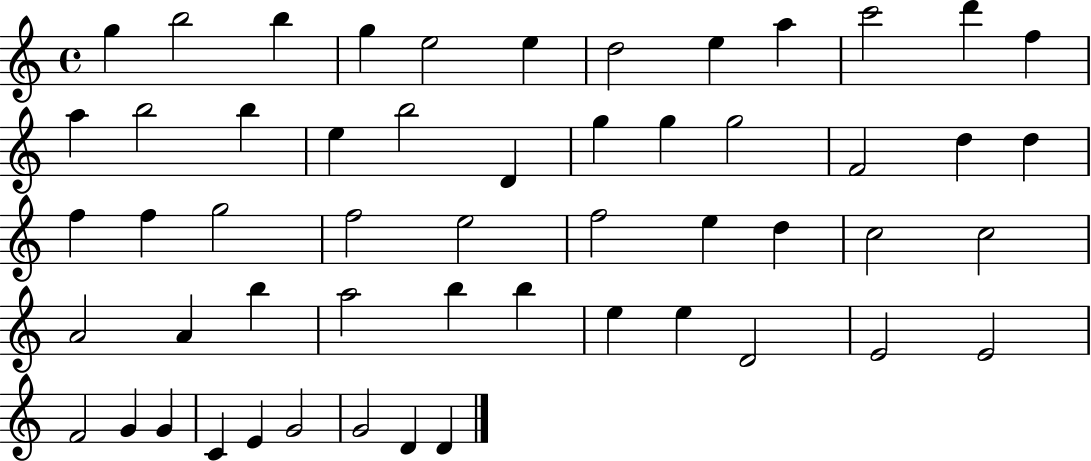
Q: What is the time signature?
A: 4/4